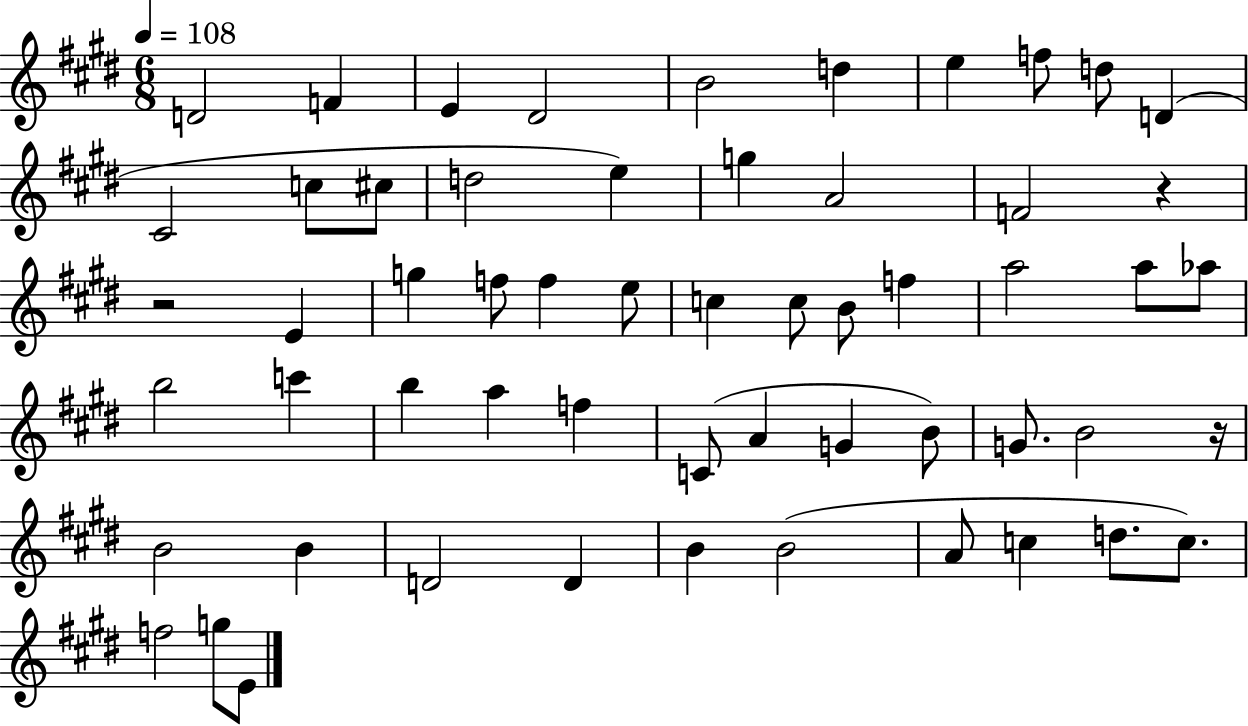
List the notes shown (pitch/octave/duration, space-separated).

D4/h F4/q E4/q D#4/h B4/h D5/q E5/q F5/e D5/e D4/q C#4/h C5/e C#5/e D5/h E5/q G5/q A4/h F4/h R/q R/h E4/q G5/q F5/e F5/q E5/e C5/q C5/e B4/e F5/q A5/h A5/e Ab5/e B5/h C6/q B5/q A5/q F5/q C4/e A4/q G4/q B4/e G4/e. B4/h R/s B4/h B4/q D4/h D4/q B4/q B4/h A4/e C5/q D5/e. C5/e. F5/h G5/e E4/e